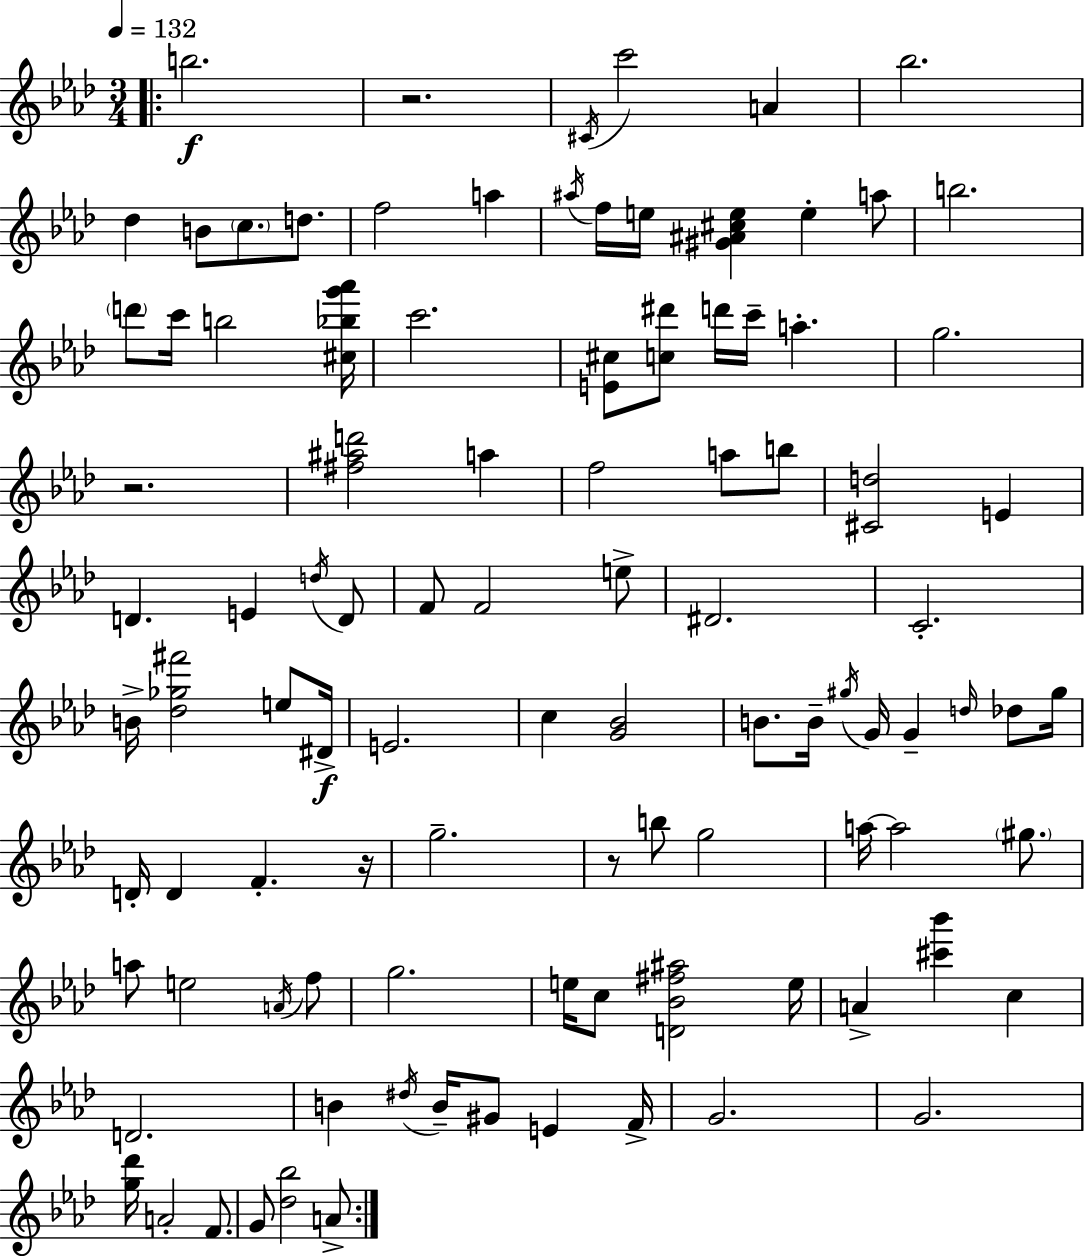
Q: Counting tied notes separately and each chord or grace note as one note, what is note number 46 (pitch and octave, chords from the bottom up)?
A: B4